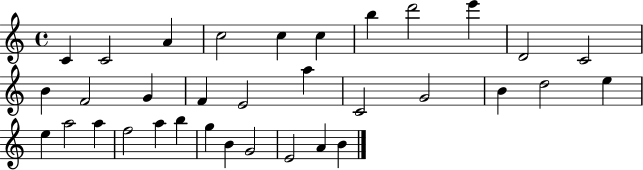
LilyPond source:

{
  \clef treble
  \time 4/4
  \defaultTimeSignature
  \key c \major
  c'4 c'2 a'4 | c''2 c''4 c''4 | b''4 d'''2 e'''4 | d'2 c'2 | \break b'4 f'2 g'4 | f'4 e'2 a''4 | c'2 g'2 | b'4 d''2 e''4 | \break e''4 a''2 a''4 | f''2 a''4 b''4 | g''4 b'4 g'2 | e'2 a'4 b'4 | \break \bar "|."
}